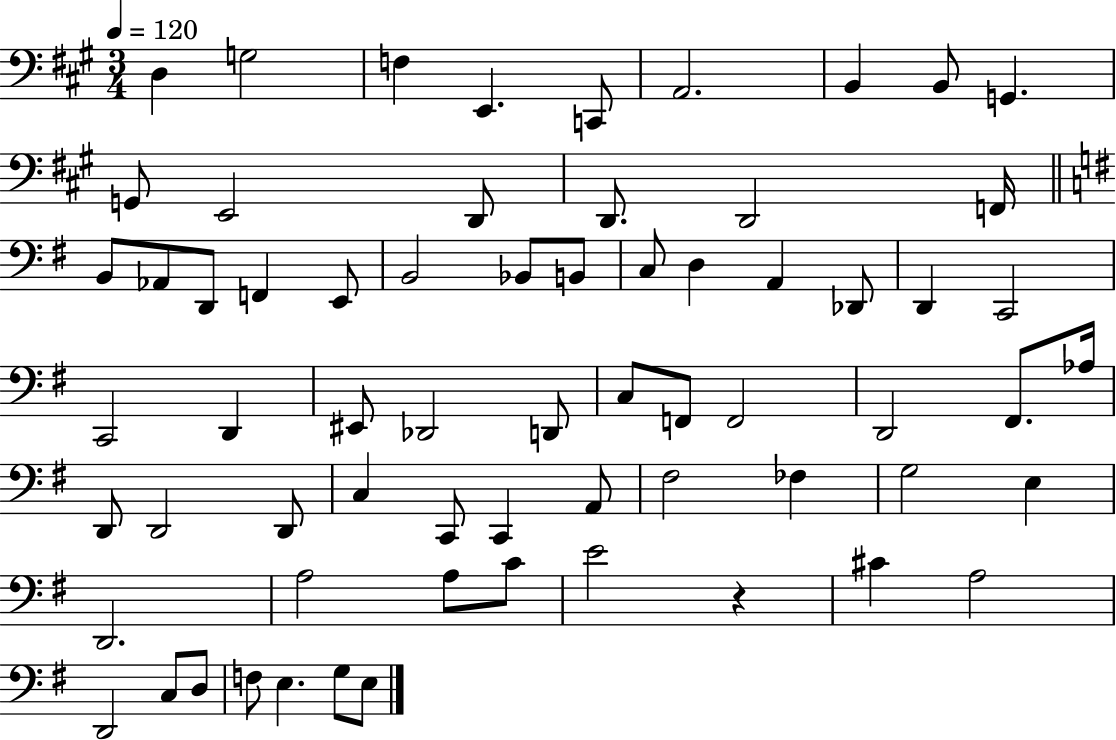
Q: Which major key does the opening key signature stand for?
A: A major